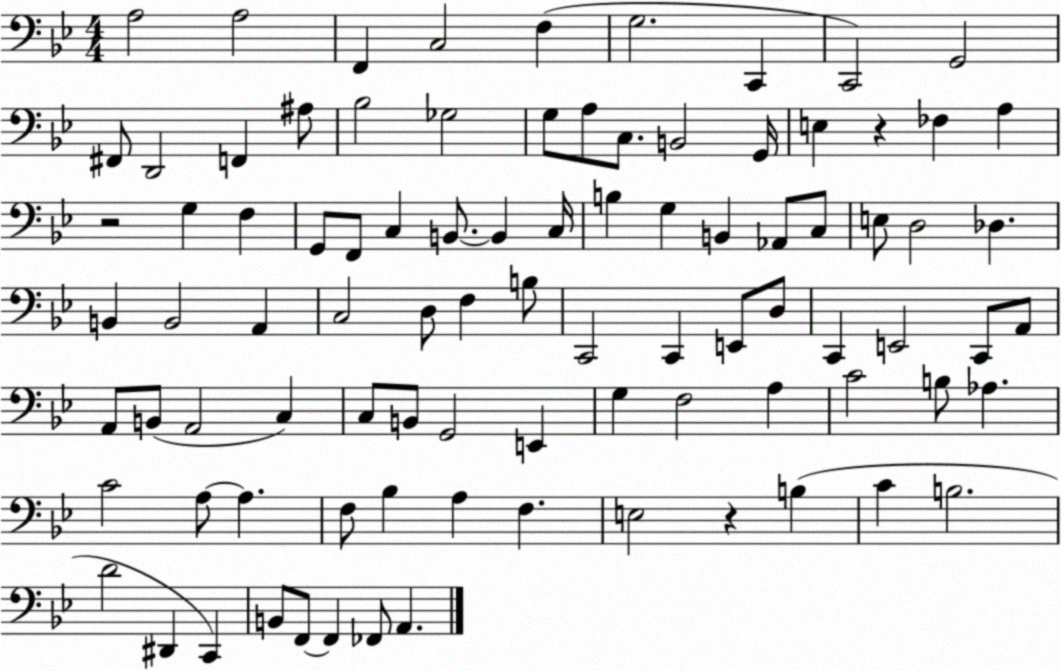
X:1
T:
M:4/4
L:1/8
K:Bb clef=bass
A,4 A,4 | F,,2 C,4 (F,2 | G,6 C,,2 | C,,4) G,,4 |
^F,, D,,4 =F,,2 ^A, | B,4 _G,4 | G, A, C,3/2 =B,,4 G,,/2 | =E,2 z2 _F,2 A,2 |
z4 G,2 F,2 | G,, F,, C,2 =B,,3/2- =B,,2 C,/2 | =B,2 G,2 =B,,2 _A,, C, | =E, D,4 _D,3 |
=B,,2 =B,,4 A,,2 | C,4 D, F,2 =B, | C,,4 C,,2 =E,, D, | C,,2 =E,,4 C,, A,, |
A,, (=B,, A,,4 C,2) | C, =B,, G,,4 =E,,2 | G,2 F,4 A,2 | C4 =B, _A,3 |
C4 A,- A,3 | F, B,2 A,2 F,3 | =E,4 z2 (=B,2 | C2 =B,6 |
D4 ^D,,2 C,,2) | =B,, F,,- F,,2 _F,, A,,3 |]